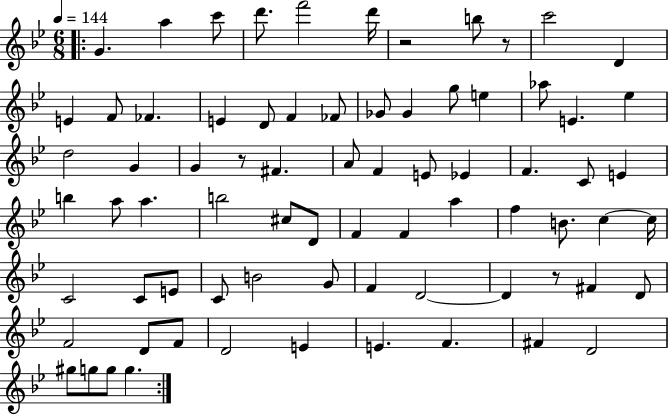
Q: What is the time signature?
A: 6/8